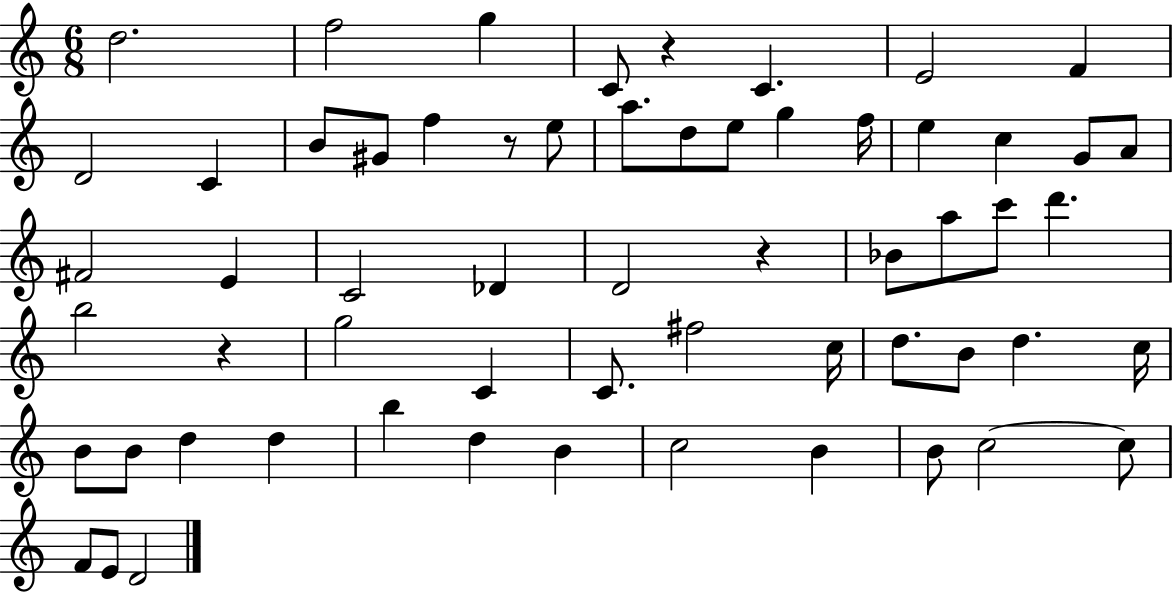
{
  \clef treble
  \numericTimeSignature
  \time 6/8
  \key c \major
  d''2. | f''2 g''4 | c'8 r4 c'4. | e'2 f'4 | \break d'2 c'4 | b'8 gis'8 f''4 r8 e''8 | a''8. d''8 e''8 g''4 f''16 | e''4 c''4 g'8 a'8 | \break fis'2 e'4 | c'2 des'4 | d'2 r4 | bes'8 a''8 c'''8 d'''4. | \break b''2 r4 | g''2 c'4 | c'8. fis''2 c''16 | d''8. b'8 d''4. c''16 | \break b'8 b'8 d''4 d''4 | b''4 d''4 b'4 | c''2 b'4 | b'8 c''2~ c''8 | \break f'8 e'8 d'2 | \bar "|."
}